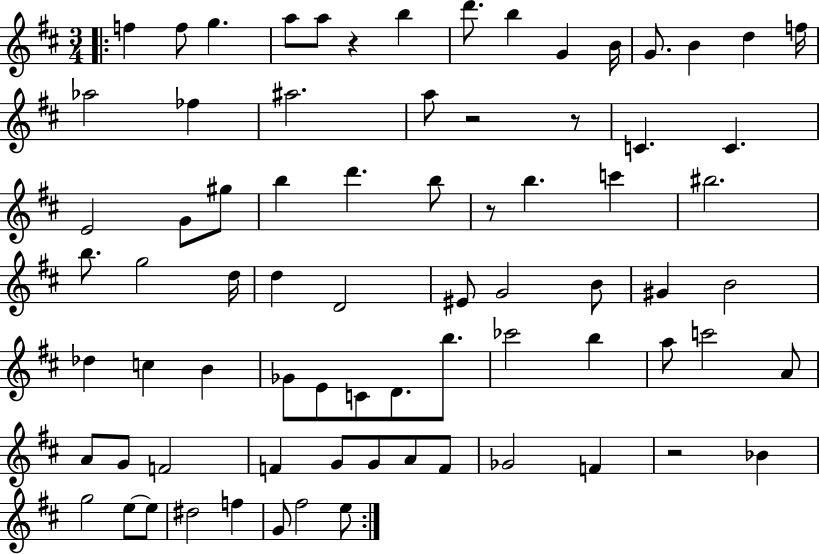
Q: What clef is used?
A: treble